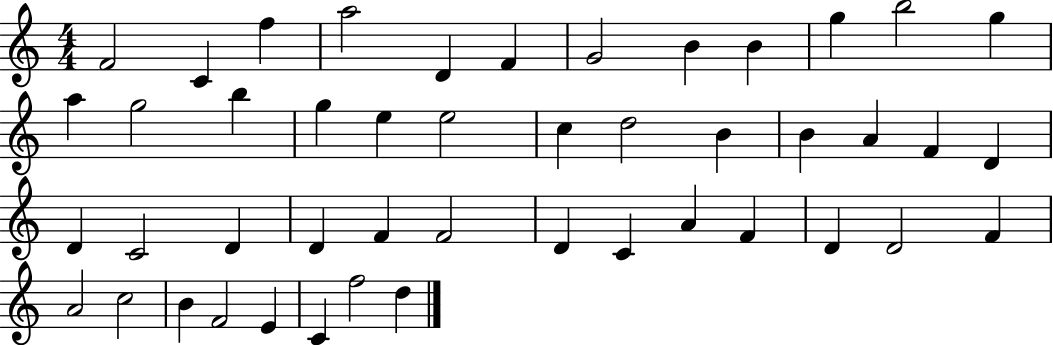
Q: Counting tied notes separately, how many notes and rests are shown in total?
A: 46